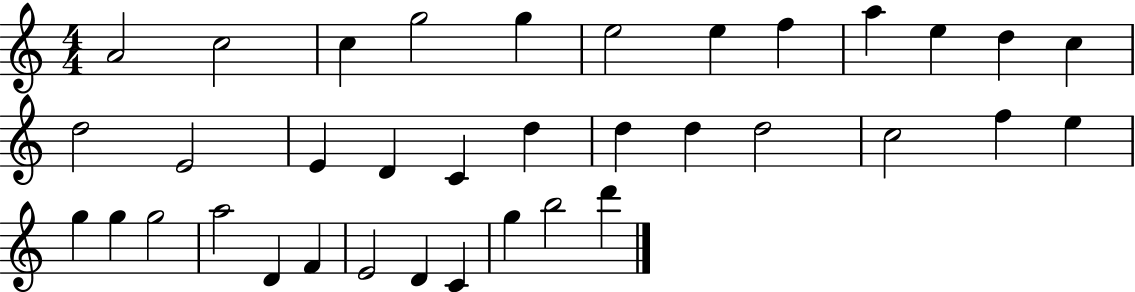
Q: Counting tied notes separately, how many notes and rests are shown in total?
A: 36